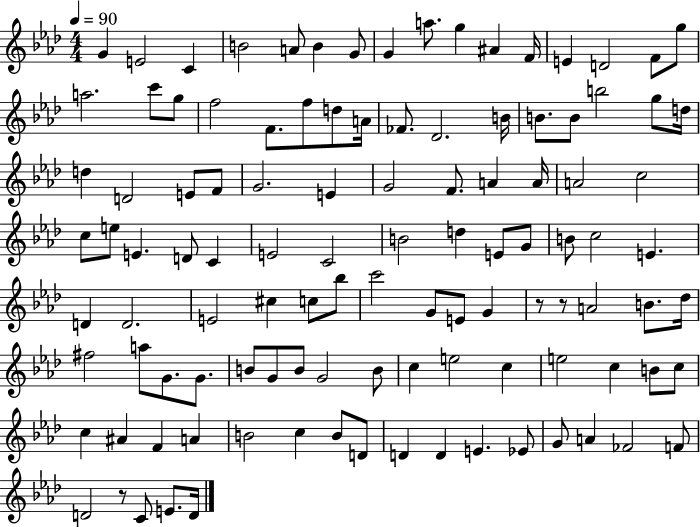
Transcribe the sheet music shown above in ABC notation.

X:1
T:
M:4/4
L:1/8
Q:1/4=90
K:Ab
G2 =E4 C2 | =B4 =A =B2 G | G2 =a3/2 g2 ^A2 F/2 | =E2 =D4 F g |
=a6 c' g | f4 F3/2 f =d =A/2 | _F3/2 D6 =B/2 | =B3/2 =B =b4 g =d/2 |
=d2 =D4 =E F | G6 =E2 | G4 F3/2 =A2 =A/2 | =A4 c4 |
c =e =E3 =D C2 | =E4 C4 | =B4 =d2 =E G | =B c4 =E3 |
=D2 =D6 | =E4 ^c2 =c b | c'4 G =E G2 | z z =A4 =B3/2 d/2 |
^f4 =a G3/2 G3/2 | =B G =B G4 =B | c2 =e4 c2 | =e4 c2 =B c |
c2 ^A2 F2 =A2 | =B4 c2 =B =D | =D2 =D2 =E3 _E | G =A2 _F4 =F |
=D4 z C =E3/2 =D/2 |]